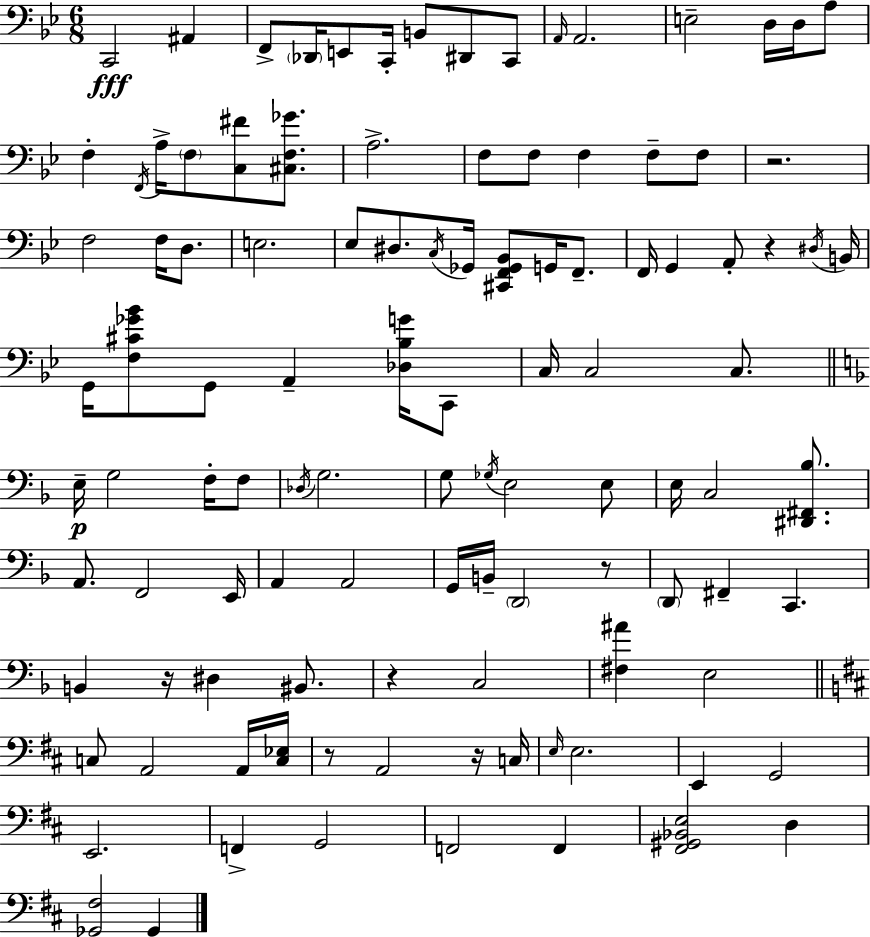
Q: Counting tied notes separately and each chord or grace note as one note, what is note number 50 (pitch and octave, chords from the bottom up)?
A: C3